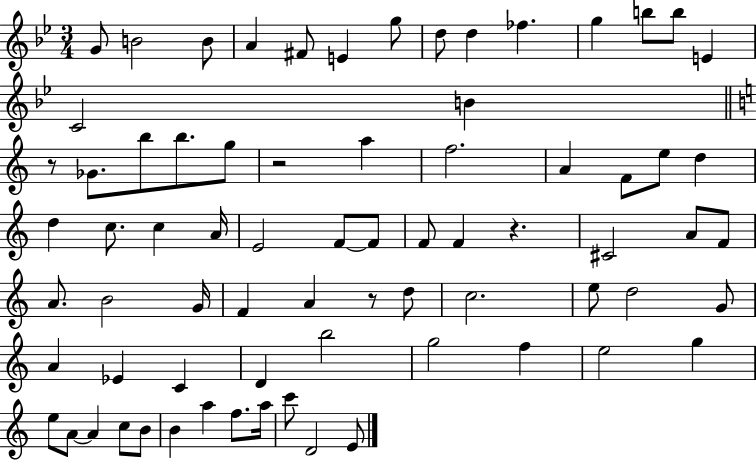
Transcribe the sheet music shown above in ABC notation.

X:1
T:
M:3/4
L:1/8
K:Bb
G =B4 =B | A2 ^F =E2 g | d d2 _f3 | g2 =b =b =E2 |
C4 =B2 ||
K:C
z _G3/2 b b3/2 =g | z4 a2 | f6 | A2 F e d2 |
d2 c3/2 c2 A/2 | E4 F- F | F F2 z3 | ^C4 A F |
A3/2 B4 G/2 | F2 A2 z d | c6 | e d4 G |
A2 _E2 C2 | D2 b4 | g4 f2 | e4 g2 |
e A- A2 c B | B2 a2 f3/2 a/2 | c' D4 E |]